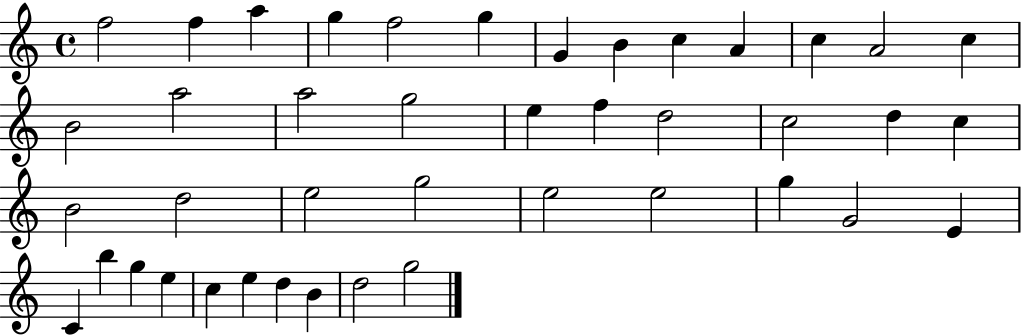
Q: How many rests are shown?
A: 0